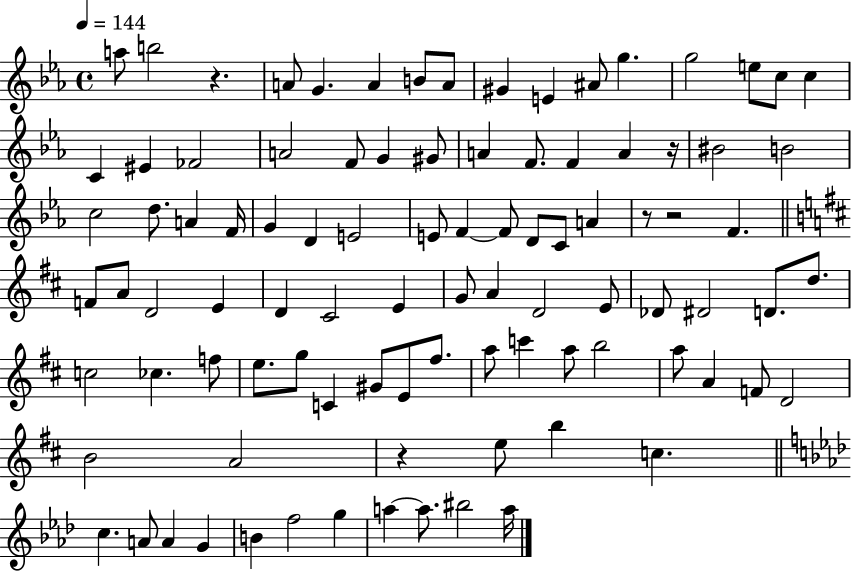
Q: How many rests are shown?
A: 5